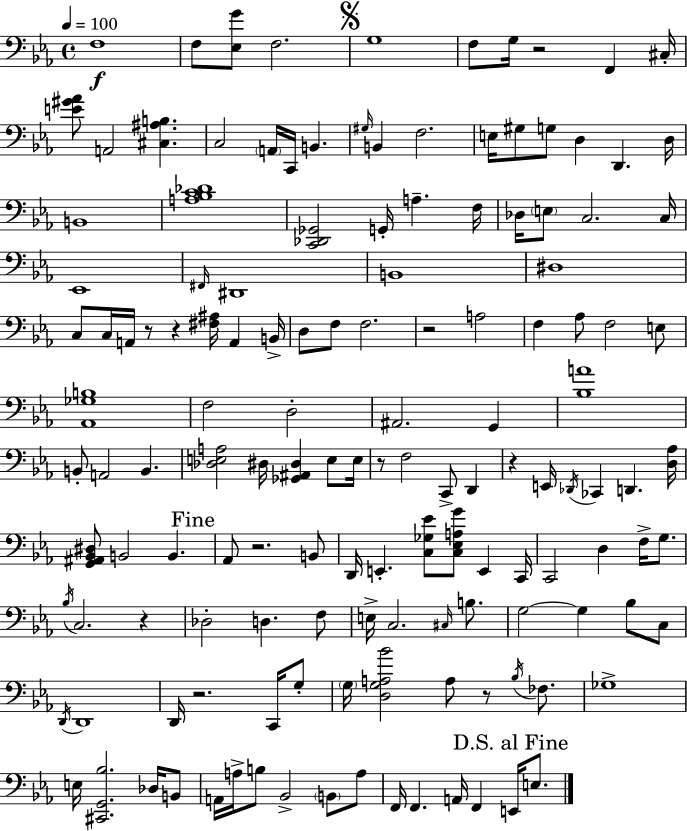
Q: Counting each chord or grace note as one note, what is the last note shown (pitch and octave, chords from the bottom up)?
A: E3